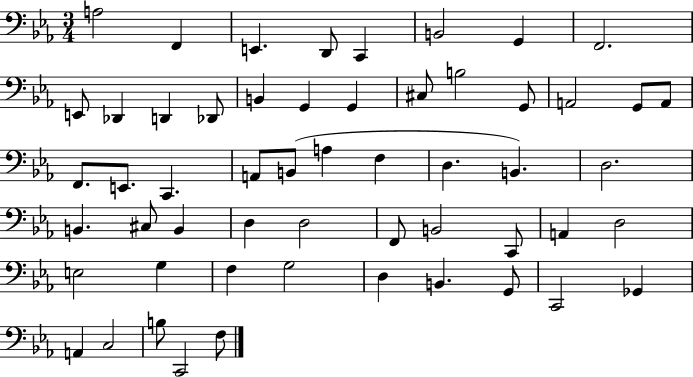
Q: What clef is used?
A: bass